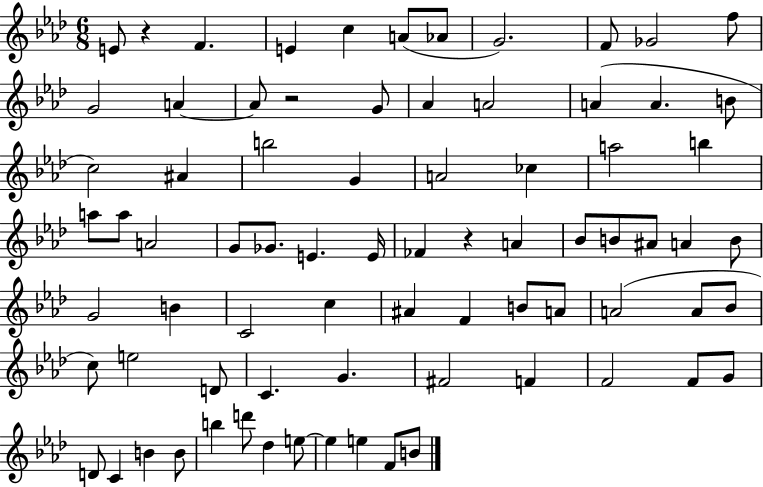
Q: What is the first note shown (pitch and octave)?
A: E4